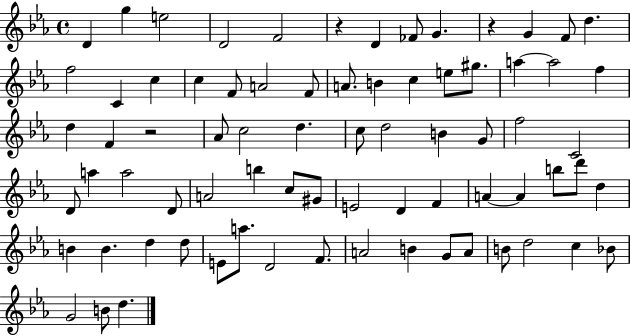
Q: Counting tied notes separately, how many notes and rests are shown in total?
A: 75